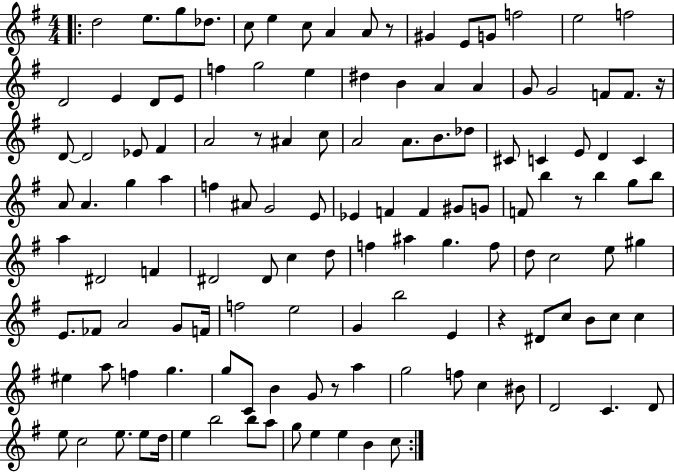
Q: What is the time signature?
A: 4/4